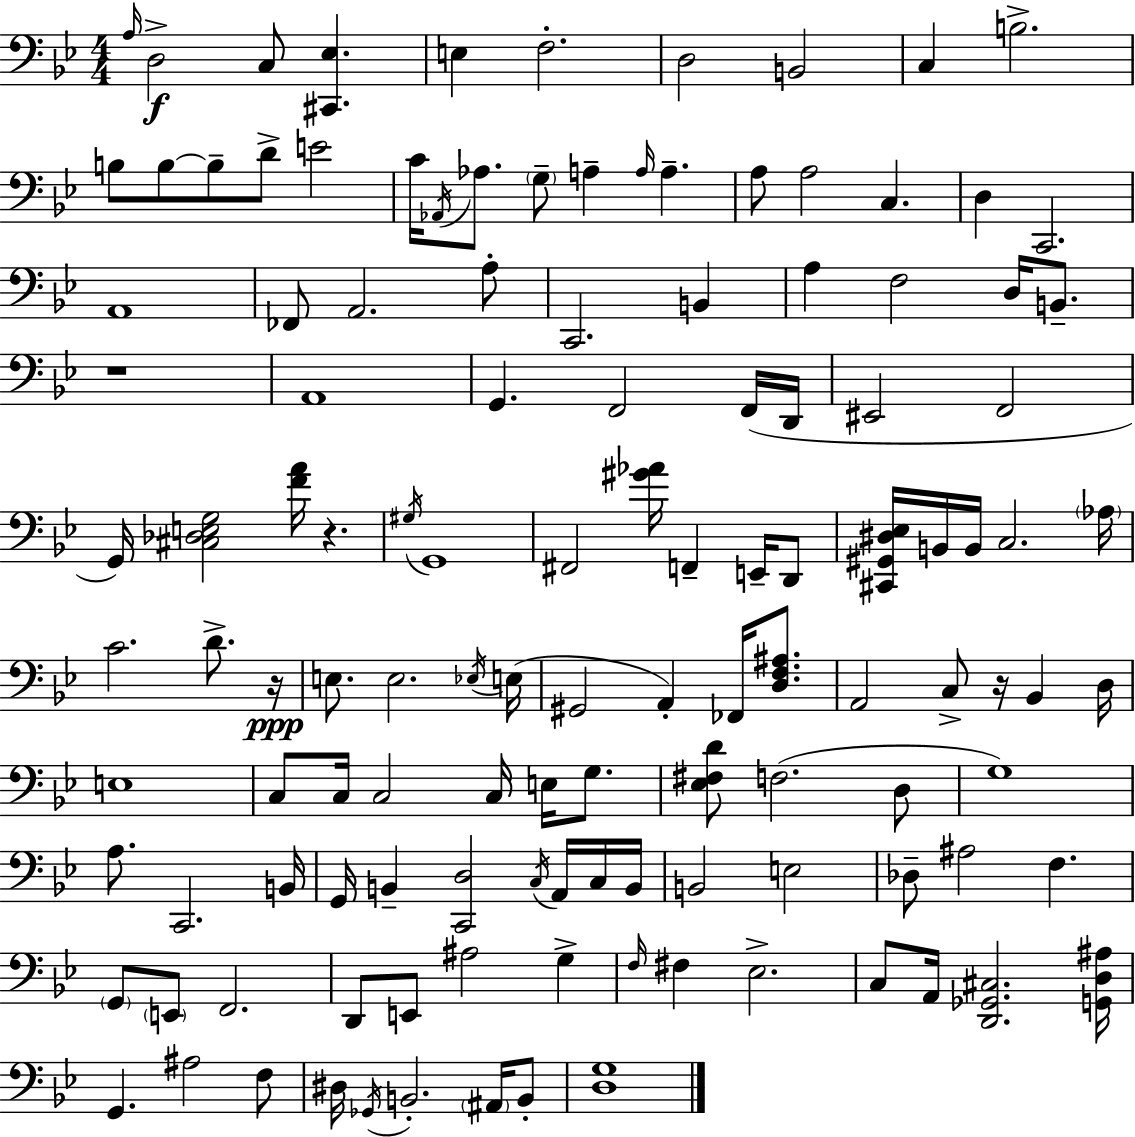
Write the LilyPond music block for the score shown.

{
  \clef bass
  \numericTimeSignature
  \time 4/4
  \key g \minor
  \grace { a16 }\f d2-> c8 <cis, ees>4. | e4 f2.-. | d2 b,2 | c4 b2.-> | \break b8 b8~ b8-- d'8-> e'2 | c'16 \acciaccatura { aes,16 } aes8. \parenthesize g8-- a4-- \grace { a16 } a4.-- | a8 a2 c4. | d4 c,2. | \break a,1 | fes,8 a,2. a8-. | c,2. b,4 | a4 f2 d16 b,8.-- | \break r1 | a,1 | g,4. f,2 f,16( d,16 | eis,2 f,2 | \break g,16) <cis des e g>2 <f' a'>16 r4. | \acciaccatura { gis16 } g,1 | fis,2 <gis' aes'>16 f,4-- e,16-- d,8 | <cis, gis, dis ees>16 b,16 b,16 c2. \parenthesize aes16 | \break c'2. d'8.-> r16\ppp | e8. e2. \acciaccatura { ees16 } e16( | gis,2 a,4-.) fes,16 <d f ais>8. | a,2 c8-> r16 bes,4 d16 | \break e1 | c8 c16 c2 c16 e16 g8. | <ees fis d'>8 f2.( d8 | g1) | \break a8. c,2. b,16 | g,16 b,4-- <c, d>2 \acciaccatura { c16 } a,16 c16 b,16 | b,2 e2 | des8-- ais2 f4. | \break \parenthesize g,8 \parenthesize e,8 f,2. | d,8 e,8 ais2 g4-> | \grace { f16 } fis4 ees2.-> | c8 a,16 <d, ges, cis>2. <g, d ais>16 | \break g,4. ais2 f8 | dis16 \acciaccatura { ges,16 } b,2.-. \parenthesize ais,16 b,8-. | <d g>1 | \bar "|."
}